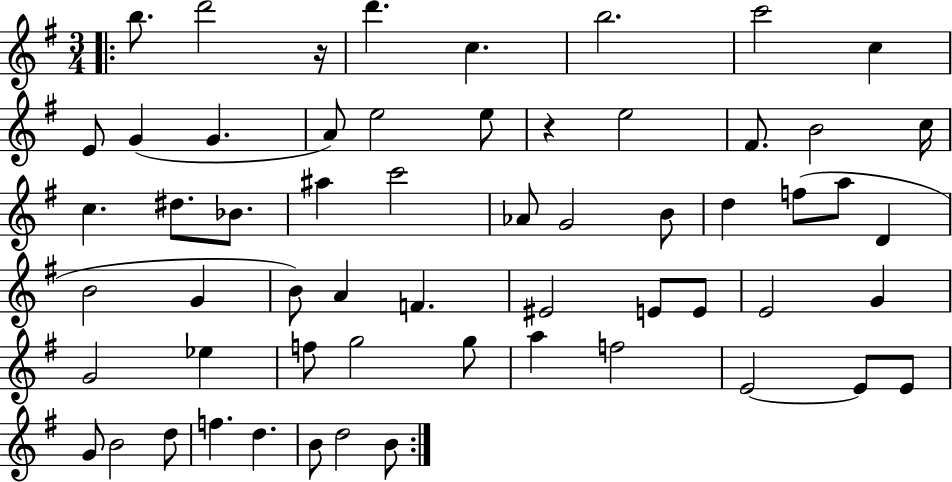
B5/e. D6/h R/s D6/q. C5/q. B5/h. C6/h C5/q E4/e G4/q G4/q. A4/e E5/h E5/e R/q E5/h F#4/e. B4/h C5/s C5/q. D#5/e. Bb4/e. A#5/q C6/h Ab4/e G4/h B4/e D5/q F5/e A5/e D4/q B4/h G4/q B4/e A4/q F4/q. E#4/h E4/e E4/e E4/h G4/q G4/h Eb5/q F5/e G5/h G5/e A5/q F5/h E4/h E4/e E4/e G4/e B4/h D5/e F5/q. D5/q. B4/e D5/h B4/e